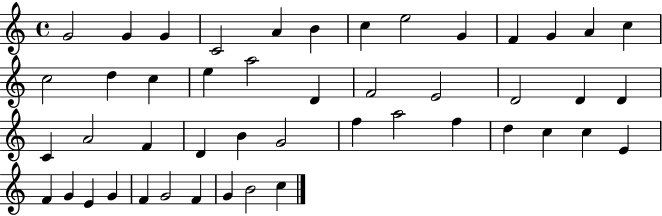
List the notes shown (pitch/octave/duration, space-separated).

G4/h G4/q G4/q C4/h A4/q B4/q C5/q E5/h G4/q F4/q G4/q A4/q C5/q C5/h D5/q C5/q E5/q A5/h D4/q F4/h E4/h D4/h D4/q D4/q C4/q A4/h F4/q D4/q B4/q G4/h F5/q A5/h F5/q D5/q C5/q C5/q E4/q F4/q G4/q E4/q G4/q F4/q G4/h F4/q G4/q B4/h C5/q